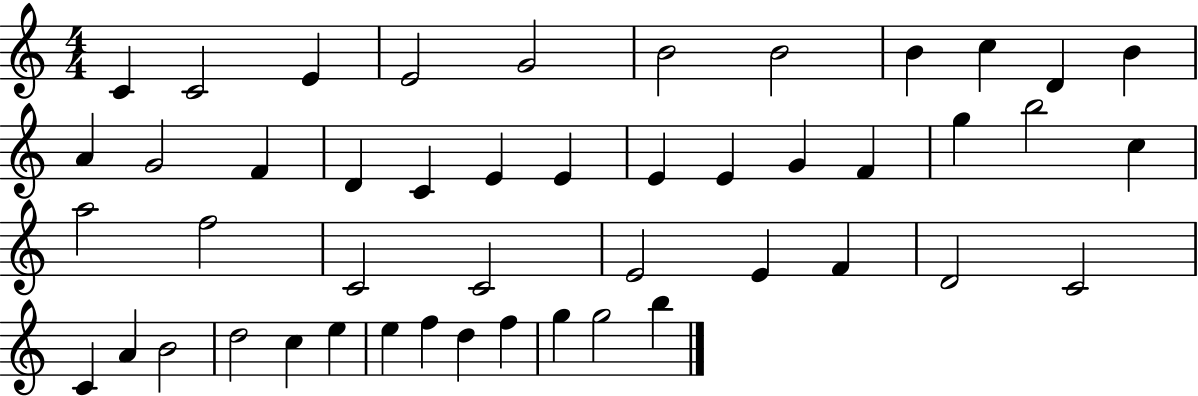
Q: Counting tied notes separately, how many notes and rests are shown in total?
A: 47